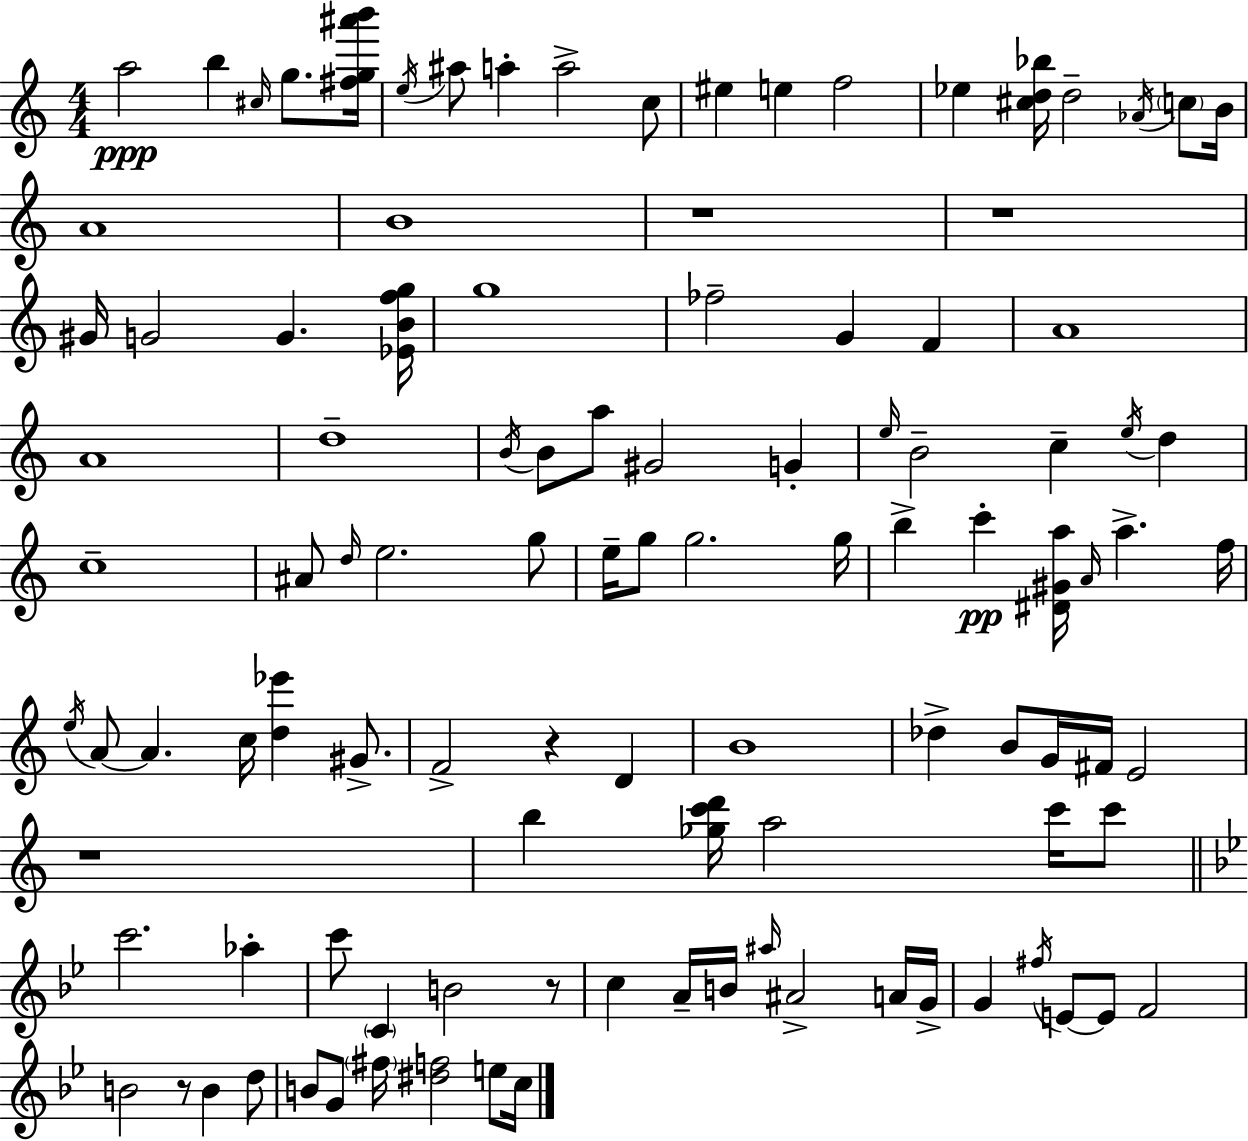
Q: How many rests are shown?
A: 6